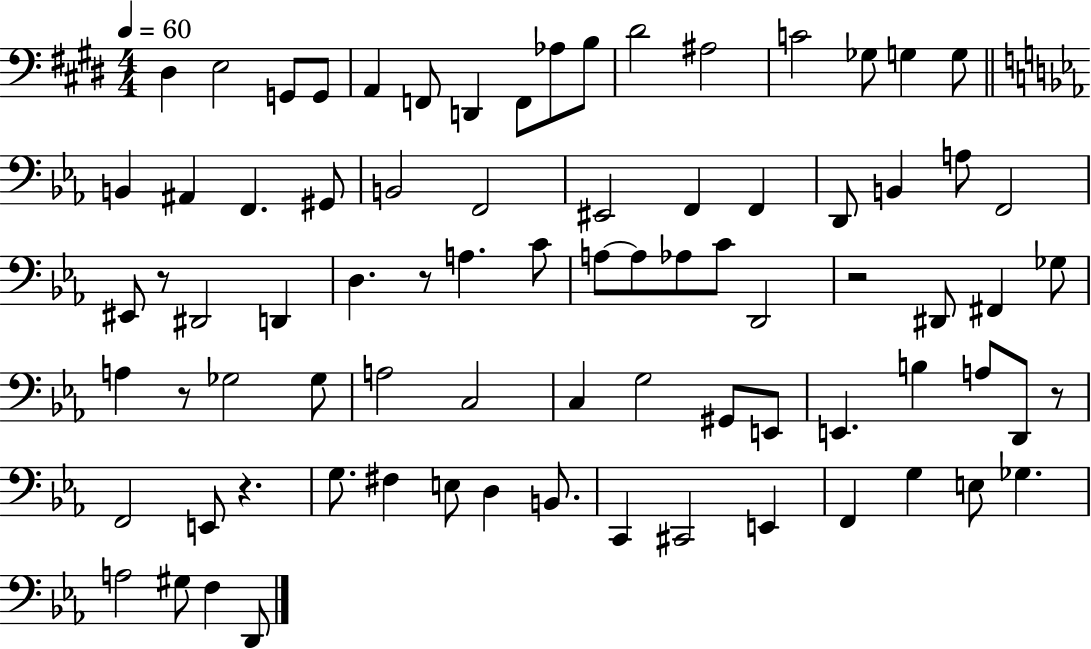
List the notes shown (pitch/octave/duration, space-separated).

D#3/q E3/h G2/e G2/e A2/q F2/e D2/q F2/e Ab3/e B3/e D#4/h A#3/h C4/h Gb3/e G3/q G3/e B2/q A#2/q F2/q. G#2/e B2/h F2/h E#2/h F2/q F2/q D2/e B2/q A3/e F2/h E#2/e R/e D#2/h D2/q D3/q. R/e A3/q. C4/e A3/e A3/e Ab3/e C4/e D2/h R/h D#2/e F#2/q Gb3/e A3/q R/e Gb3/h Gb3/e A3/h C3/h C3/q G3/h G#2/e E2/e E2/q. B3/q A3/e D2/e R/e F2/h E2/e R/q. G3/e. F#3/q E3/e D3/q B2/e. C2/q C#2/h E2/q F2/q G3/q E3/e Gb3/q. A3/h G#3/e F3/q D2/e